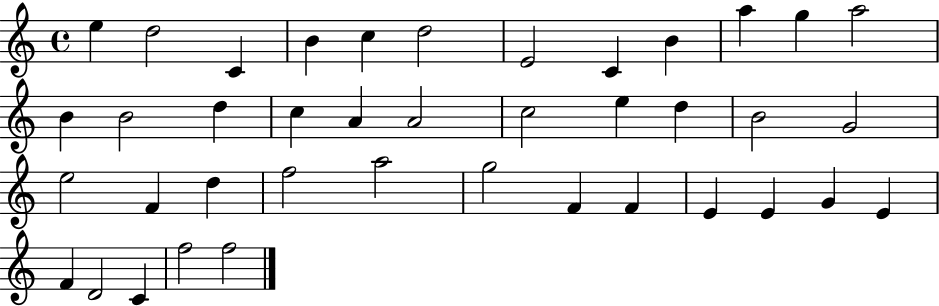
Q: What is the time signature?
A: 4/4